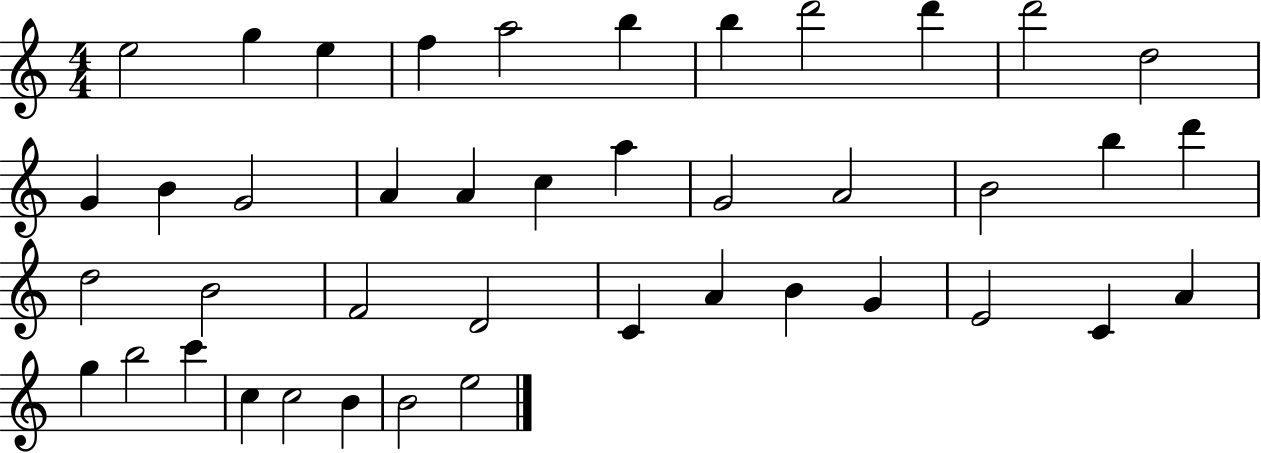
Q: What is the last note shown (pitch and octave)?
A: E5